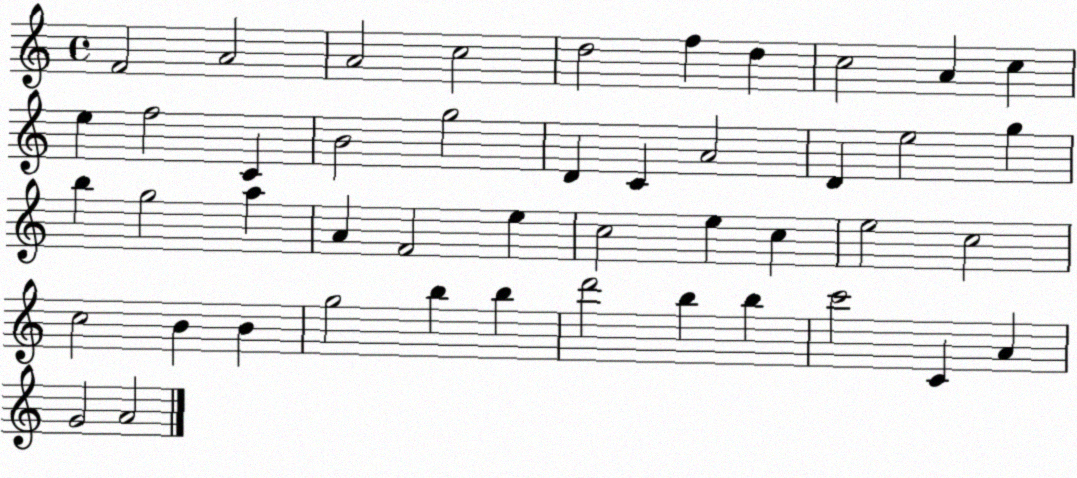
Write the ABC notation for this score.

X:1
T:
M:C
L:1/8
K:C
F4 A4 | A4 c4 | d4 f2 d2 | c4 A2 c2 |
e2 f4 C2 | B4 g4 | D2 C2 A4 | D2 e4 g2 |
b2 g4 a2 | A2 F4 e2 | c4 e2 c2 | e4 c4 |
c4 B2 B2 | g4 b2 b2 | d'4 b2 b2 | c'4 C2 A2 |
G4 A4 |]